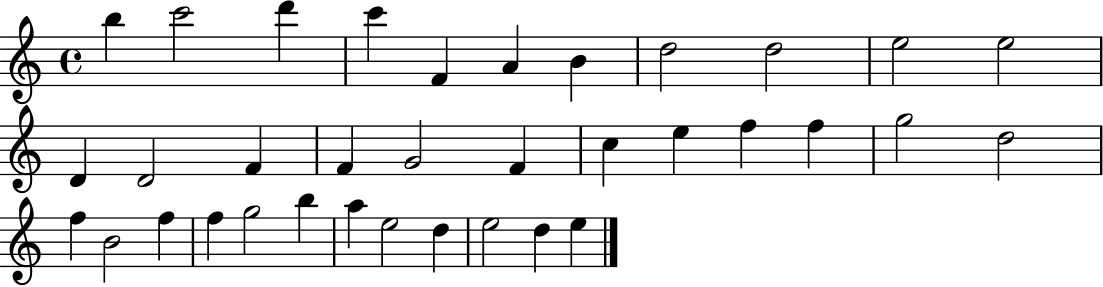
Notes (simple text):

B5/q C6/h D6/q C6/q F4/q A4/q B4/q D5/h D5/h E5/h E5/h D4/q D4/h F4/q F4/q G4/h F4/q C5/q E5/q F5/q F5/q G5/h D5/h F5/q B4/h F5/q F5/q G5/h B5/q A5/q E5/h D5/q E5/h D5/q E5/q